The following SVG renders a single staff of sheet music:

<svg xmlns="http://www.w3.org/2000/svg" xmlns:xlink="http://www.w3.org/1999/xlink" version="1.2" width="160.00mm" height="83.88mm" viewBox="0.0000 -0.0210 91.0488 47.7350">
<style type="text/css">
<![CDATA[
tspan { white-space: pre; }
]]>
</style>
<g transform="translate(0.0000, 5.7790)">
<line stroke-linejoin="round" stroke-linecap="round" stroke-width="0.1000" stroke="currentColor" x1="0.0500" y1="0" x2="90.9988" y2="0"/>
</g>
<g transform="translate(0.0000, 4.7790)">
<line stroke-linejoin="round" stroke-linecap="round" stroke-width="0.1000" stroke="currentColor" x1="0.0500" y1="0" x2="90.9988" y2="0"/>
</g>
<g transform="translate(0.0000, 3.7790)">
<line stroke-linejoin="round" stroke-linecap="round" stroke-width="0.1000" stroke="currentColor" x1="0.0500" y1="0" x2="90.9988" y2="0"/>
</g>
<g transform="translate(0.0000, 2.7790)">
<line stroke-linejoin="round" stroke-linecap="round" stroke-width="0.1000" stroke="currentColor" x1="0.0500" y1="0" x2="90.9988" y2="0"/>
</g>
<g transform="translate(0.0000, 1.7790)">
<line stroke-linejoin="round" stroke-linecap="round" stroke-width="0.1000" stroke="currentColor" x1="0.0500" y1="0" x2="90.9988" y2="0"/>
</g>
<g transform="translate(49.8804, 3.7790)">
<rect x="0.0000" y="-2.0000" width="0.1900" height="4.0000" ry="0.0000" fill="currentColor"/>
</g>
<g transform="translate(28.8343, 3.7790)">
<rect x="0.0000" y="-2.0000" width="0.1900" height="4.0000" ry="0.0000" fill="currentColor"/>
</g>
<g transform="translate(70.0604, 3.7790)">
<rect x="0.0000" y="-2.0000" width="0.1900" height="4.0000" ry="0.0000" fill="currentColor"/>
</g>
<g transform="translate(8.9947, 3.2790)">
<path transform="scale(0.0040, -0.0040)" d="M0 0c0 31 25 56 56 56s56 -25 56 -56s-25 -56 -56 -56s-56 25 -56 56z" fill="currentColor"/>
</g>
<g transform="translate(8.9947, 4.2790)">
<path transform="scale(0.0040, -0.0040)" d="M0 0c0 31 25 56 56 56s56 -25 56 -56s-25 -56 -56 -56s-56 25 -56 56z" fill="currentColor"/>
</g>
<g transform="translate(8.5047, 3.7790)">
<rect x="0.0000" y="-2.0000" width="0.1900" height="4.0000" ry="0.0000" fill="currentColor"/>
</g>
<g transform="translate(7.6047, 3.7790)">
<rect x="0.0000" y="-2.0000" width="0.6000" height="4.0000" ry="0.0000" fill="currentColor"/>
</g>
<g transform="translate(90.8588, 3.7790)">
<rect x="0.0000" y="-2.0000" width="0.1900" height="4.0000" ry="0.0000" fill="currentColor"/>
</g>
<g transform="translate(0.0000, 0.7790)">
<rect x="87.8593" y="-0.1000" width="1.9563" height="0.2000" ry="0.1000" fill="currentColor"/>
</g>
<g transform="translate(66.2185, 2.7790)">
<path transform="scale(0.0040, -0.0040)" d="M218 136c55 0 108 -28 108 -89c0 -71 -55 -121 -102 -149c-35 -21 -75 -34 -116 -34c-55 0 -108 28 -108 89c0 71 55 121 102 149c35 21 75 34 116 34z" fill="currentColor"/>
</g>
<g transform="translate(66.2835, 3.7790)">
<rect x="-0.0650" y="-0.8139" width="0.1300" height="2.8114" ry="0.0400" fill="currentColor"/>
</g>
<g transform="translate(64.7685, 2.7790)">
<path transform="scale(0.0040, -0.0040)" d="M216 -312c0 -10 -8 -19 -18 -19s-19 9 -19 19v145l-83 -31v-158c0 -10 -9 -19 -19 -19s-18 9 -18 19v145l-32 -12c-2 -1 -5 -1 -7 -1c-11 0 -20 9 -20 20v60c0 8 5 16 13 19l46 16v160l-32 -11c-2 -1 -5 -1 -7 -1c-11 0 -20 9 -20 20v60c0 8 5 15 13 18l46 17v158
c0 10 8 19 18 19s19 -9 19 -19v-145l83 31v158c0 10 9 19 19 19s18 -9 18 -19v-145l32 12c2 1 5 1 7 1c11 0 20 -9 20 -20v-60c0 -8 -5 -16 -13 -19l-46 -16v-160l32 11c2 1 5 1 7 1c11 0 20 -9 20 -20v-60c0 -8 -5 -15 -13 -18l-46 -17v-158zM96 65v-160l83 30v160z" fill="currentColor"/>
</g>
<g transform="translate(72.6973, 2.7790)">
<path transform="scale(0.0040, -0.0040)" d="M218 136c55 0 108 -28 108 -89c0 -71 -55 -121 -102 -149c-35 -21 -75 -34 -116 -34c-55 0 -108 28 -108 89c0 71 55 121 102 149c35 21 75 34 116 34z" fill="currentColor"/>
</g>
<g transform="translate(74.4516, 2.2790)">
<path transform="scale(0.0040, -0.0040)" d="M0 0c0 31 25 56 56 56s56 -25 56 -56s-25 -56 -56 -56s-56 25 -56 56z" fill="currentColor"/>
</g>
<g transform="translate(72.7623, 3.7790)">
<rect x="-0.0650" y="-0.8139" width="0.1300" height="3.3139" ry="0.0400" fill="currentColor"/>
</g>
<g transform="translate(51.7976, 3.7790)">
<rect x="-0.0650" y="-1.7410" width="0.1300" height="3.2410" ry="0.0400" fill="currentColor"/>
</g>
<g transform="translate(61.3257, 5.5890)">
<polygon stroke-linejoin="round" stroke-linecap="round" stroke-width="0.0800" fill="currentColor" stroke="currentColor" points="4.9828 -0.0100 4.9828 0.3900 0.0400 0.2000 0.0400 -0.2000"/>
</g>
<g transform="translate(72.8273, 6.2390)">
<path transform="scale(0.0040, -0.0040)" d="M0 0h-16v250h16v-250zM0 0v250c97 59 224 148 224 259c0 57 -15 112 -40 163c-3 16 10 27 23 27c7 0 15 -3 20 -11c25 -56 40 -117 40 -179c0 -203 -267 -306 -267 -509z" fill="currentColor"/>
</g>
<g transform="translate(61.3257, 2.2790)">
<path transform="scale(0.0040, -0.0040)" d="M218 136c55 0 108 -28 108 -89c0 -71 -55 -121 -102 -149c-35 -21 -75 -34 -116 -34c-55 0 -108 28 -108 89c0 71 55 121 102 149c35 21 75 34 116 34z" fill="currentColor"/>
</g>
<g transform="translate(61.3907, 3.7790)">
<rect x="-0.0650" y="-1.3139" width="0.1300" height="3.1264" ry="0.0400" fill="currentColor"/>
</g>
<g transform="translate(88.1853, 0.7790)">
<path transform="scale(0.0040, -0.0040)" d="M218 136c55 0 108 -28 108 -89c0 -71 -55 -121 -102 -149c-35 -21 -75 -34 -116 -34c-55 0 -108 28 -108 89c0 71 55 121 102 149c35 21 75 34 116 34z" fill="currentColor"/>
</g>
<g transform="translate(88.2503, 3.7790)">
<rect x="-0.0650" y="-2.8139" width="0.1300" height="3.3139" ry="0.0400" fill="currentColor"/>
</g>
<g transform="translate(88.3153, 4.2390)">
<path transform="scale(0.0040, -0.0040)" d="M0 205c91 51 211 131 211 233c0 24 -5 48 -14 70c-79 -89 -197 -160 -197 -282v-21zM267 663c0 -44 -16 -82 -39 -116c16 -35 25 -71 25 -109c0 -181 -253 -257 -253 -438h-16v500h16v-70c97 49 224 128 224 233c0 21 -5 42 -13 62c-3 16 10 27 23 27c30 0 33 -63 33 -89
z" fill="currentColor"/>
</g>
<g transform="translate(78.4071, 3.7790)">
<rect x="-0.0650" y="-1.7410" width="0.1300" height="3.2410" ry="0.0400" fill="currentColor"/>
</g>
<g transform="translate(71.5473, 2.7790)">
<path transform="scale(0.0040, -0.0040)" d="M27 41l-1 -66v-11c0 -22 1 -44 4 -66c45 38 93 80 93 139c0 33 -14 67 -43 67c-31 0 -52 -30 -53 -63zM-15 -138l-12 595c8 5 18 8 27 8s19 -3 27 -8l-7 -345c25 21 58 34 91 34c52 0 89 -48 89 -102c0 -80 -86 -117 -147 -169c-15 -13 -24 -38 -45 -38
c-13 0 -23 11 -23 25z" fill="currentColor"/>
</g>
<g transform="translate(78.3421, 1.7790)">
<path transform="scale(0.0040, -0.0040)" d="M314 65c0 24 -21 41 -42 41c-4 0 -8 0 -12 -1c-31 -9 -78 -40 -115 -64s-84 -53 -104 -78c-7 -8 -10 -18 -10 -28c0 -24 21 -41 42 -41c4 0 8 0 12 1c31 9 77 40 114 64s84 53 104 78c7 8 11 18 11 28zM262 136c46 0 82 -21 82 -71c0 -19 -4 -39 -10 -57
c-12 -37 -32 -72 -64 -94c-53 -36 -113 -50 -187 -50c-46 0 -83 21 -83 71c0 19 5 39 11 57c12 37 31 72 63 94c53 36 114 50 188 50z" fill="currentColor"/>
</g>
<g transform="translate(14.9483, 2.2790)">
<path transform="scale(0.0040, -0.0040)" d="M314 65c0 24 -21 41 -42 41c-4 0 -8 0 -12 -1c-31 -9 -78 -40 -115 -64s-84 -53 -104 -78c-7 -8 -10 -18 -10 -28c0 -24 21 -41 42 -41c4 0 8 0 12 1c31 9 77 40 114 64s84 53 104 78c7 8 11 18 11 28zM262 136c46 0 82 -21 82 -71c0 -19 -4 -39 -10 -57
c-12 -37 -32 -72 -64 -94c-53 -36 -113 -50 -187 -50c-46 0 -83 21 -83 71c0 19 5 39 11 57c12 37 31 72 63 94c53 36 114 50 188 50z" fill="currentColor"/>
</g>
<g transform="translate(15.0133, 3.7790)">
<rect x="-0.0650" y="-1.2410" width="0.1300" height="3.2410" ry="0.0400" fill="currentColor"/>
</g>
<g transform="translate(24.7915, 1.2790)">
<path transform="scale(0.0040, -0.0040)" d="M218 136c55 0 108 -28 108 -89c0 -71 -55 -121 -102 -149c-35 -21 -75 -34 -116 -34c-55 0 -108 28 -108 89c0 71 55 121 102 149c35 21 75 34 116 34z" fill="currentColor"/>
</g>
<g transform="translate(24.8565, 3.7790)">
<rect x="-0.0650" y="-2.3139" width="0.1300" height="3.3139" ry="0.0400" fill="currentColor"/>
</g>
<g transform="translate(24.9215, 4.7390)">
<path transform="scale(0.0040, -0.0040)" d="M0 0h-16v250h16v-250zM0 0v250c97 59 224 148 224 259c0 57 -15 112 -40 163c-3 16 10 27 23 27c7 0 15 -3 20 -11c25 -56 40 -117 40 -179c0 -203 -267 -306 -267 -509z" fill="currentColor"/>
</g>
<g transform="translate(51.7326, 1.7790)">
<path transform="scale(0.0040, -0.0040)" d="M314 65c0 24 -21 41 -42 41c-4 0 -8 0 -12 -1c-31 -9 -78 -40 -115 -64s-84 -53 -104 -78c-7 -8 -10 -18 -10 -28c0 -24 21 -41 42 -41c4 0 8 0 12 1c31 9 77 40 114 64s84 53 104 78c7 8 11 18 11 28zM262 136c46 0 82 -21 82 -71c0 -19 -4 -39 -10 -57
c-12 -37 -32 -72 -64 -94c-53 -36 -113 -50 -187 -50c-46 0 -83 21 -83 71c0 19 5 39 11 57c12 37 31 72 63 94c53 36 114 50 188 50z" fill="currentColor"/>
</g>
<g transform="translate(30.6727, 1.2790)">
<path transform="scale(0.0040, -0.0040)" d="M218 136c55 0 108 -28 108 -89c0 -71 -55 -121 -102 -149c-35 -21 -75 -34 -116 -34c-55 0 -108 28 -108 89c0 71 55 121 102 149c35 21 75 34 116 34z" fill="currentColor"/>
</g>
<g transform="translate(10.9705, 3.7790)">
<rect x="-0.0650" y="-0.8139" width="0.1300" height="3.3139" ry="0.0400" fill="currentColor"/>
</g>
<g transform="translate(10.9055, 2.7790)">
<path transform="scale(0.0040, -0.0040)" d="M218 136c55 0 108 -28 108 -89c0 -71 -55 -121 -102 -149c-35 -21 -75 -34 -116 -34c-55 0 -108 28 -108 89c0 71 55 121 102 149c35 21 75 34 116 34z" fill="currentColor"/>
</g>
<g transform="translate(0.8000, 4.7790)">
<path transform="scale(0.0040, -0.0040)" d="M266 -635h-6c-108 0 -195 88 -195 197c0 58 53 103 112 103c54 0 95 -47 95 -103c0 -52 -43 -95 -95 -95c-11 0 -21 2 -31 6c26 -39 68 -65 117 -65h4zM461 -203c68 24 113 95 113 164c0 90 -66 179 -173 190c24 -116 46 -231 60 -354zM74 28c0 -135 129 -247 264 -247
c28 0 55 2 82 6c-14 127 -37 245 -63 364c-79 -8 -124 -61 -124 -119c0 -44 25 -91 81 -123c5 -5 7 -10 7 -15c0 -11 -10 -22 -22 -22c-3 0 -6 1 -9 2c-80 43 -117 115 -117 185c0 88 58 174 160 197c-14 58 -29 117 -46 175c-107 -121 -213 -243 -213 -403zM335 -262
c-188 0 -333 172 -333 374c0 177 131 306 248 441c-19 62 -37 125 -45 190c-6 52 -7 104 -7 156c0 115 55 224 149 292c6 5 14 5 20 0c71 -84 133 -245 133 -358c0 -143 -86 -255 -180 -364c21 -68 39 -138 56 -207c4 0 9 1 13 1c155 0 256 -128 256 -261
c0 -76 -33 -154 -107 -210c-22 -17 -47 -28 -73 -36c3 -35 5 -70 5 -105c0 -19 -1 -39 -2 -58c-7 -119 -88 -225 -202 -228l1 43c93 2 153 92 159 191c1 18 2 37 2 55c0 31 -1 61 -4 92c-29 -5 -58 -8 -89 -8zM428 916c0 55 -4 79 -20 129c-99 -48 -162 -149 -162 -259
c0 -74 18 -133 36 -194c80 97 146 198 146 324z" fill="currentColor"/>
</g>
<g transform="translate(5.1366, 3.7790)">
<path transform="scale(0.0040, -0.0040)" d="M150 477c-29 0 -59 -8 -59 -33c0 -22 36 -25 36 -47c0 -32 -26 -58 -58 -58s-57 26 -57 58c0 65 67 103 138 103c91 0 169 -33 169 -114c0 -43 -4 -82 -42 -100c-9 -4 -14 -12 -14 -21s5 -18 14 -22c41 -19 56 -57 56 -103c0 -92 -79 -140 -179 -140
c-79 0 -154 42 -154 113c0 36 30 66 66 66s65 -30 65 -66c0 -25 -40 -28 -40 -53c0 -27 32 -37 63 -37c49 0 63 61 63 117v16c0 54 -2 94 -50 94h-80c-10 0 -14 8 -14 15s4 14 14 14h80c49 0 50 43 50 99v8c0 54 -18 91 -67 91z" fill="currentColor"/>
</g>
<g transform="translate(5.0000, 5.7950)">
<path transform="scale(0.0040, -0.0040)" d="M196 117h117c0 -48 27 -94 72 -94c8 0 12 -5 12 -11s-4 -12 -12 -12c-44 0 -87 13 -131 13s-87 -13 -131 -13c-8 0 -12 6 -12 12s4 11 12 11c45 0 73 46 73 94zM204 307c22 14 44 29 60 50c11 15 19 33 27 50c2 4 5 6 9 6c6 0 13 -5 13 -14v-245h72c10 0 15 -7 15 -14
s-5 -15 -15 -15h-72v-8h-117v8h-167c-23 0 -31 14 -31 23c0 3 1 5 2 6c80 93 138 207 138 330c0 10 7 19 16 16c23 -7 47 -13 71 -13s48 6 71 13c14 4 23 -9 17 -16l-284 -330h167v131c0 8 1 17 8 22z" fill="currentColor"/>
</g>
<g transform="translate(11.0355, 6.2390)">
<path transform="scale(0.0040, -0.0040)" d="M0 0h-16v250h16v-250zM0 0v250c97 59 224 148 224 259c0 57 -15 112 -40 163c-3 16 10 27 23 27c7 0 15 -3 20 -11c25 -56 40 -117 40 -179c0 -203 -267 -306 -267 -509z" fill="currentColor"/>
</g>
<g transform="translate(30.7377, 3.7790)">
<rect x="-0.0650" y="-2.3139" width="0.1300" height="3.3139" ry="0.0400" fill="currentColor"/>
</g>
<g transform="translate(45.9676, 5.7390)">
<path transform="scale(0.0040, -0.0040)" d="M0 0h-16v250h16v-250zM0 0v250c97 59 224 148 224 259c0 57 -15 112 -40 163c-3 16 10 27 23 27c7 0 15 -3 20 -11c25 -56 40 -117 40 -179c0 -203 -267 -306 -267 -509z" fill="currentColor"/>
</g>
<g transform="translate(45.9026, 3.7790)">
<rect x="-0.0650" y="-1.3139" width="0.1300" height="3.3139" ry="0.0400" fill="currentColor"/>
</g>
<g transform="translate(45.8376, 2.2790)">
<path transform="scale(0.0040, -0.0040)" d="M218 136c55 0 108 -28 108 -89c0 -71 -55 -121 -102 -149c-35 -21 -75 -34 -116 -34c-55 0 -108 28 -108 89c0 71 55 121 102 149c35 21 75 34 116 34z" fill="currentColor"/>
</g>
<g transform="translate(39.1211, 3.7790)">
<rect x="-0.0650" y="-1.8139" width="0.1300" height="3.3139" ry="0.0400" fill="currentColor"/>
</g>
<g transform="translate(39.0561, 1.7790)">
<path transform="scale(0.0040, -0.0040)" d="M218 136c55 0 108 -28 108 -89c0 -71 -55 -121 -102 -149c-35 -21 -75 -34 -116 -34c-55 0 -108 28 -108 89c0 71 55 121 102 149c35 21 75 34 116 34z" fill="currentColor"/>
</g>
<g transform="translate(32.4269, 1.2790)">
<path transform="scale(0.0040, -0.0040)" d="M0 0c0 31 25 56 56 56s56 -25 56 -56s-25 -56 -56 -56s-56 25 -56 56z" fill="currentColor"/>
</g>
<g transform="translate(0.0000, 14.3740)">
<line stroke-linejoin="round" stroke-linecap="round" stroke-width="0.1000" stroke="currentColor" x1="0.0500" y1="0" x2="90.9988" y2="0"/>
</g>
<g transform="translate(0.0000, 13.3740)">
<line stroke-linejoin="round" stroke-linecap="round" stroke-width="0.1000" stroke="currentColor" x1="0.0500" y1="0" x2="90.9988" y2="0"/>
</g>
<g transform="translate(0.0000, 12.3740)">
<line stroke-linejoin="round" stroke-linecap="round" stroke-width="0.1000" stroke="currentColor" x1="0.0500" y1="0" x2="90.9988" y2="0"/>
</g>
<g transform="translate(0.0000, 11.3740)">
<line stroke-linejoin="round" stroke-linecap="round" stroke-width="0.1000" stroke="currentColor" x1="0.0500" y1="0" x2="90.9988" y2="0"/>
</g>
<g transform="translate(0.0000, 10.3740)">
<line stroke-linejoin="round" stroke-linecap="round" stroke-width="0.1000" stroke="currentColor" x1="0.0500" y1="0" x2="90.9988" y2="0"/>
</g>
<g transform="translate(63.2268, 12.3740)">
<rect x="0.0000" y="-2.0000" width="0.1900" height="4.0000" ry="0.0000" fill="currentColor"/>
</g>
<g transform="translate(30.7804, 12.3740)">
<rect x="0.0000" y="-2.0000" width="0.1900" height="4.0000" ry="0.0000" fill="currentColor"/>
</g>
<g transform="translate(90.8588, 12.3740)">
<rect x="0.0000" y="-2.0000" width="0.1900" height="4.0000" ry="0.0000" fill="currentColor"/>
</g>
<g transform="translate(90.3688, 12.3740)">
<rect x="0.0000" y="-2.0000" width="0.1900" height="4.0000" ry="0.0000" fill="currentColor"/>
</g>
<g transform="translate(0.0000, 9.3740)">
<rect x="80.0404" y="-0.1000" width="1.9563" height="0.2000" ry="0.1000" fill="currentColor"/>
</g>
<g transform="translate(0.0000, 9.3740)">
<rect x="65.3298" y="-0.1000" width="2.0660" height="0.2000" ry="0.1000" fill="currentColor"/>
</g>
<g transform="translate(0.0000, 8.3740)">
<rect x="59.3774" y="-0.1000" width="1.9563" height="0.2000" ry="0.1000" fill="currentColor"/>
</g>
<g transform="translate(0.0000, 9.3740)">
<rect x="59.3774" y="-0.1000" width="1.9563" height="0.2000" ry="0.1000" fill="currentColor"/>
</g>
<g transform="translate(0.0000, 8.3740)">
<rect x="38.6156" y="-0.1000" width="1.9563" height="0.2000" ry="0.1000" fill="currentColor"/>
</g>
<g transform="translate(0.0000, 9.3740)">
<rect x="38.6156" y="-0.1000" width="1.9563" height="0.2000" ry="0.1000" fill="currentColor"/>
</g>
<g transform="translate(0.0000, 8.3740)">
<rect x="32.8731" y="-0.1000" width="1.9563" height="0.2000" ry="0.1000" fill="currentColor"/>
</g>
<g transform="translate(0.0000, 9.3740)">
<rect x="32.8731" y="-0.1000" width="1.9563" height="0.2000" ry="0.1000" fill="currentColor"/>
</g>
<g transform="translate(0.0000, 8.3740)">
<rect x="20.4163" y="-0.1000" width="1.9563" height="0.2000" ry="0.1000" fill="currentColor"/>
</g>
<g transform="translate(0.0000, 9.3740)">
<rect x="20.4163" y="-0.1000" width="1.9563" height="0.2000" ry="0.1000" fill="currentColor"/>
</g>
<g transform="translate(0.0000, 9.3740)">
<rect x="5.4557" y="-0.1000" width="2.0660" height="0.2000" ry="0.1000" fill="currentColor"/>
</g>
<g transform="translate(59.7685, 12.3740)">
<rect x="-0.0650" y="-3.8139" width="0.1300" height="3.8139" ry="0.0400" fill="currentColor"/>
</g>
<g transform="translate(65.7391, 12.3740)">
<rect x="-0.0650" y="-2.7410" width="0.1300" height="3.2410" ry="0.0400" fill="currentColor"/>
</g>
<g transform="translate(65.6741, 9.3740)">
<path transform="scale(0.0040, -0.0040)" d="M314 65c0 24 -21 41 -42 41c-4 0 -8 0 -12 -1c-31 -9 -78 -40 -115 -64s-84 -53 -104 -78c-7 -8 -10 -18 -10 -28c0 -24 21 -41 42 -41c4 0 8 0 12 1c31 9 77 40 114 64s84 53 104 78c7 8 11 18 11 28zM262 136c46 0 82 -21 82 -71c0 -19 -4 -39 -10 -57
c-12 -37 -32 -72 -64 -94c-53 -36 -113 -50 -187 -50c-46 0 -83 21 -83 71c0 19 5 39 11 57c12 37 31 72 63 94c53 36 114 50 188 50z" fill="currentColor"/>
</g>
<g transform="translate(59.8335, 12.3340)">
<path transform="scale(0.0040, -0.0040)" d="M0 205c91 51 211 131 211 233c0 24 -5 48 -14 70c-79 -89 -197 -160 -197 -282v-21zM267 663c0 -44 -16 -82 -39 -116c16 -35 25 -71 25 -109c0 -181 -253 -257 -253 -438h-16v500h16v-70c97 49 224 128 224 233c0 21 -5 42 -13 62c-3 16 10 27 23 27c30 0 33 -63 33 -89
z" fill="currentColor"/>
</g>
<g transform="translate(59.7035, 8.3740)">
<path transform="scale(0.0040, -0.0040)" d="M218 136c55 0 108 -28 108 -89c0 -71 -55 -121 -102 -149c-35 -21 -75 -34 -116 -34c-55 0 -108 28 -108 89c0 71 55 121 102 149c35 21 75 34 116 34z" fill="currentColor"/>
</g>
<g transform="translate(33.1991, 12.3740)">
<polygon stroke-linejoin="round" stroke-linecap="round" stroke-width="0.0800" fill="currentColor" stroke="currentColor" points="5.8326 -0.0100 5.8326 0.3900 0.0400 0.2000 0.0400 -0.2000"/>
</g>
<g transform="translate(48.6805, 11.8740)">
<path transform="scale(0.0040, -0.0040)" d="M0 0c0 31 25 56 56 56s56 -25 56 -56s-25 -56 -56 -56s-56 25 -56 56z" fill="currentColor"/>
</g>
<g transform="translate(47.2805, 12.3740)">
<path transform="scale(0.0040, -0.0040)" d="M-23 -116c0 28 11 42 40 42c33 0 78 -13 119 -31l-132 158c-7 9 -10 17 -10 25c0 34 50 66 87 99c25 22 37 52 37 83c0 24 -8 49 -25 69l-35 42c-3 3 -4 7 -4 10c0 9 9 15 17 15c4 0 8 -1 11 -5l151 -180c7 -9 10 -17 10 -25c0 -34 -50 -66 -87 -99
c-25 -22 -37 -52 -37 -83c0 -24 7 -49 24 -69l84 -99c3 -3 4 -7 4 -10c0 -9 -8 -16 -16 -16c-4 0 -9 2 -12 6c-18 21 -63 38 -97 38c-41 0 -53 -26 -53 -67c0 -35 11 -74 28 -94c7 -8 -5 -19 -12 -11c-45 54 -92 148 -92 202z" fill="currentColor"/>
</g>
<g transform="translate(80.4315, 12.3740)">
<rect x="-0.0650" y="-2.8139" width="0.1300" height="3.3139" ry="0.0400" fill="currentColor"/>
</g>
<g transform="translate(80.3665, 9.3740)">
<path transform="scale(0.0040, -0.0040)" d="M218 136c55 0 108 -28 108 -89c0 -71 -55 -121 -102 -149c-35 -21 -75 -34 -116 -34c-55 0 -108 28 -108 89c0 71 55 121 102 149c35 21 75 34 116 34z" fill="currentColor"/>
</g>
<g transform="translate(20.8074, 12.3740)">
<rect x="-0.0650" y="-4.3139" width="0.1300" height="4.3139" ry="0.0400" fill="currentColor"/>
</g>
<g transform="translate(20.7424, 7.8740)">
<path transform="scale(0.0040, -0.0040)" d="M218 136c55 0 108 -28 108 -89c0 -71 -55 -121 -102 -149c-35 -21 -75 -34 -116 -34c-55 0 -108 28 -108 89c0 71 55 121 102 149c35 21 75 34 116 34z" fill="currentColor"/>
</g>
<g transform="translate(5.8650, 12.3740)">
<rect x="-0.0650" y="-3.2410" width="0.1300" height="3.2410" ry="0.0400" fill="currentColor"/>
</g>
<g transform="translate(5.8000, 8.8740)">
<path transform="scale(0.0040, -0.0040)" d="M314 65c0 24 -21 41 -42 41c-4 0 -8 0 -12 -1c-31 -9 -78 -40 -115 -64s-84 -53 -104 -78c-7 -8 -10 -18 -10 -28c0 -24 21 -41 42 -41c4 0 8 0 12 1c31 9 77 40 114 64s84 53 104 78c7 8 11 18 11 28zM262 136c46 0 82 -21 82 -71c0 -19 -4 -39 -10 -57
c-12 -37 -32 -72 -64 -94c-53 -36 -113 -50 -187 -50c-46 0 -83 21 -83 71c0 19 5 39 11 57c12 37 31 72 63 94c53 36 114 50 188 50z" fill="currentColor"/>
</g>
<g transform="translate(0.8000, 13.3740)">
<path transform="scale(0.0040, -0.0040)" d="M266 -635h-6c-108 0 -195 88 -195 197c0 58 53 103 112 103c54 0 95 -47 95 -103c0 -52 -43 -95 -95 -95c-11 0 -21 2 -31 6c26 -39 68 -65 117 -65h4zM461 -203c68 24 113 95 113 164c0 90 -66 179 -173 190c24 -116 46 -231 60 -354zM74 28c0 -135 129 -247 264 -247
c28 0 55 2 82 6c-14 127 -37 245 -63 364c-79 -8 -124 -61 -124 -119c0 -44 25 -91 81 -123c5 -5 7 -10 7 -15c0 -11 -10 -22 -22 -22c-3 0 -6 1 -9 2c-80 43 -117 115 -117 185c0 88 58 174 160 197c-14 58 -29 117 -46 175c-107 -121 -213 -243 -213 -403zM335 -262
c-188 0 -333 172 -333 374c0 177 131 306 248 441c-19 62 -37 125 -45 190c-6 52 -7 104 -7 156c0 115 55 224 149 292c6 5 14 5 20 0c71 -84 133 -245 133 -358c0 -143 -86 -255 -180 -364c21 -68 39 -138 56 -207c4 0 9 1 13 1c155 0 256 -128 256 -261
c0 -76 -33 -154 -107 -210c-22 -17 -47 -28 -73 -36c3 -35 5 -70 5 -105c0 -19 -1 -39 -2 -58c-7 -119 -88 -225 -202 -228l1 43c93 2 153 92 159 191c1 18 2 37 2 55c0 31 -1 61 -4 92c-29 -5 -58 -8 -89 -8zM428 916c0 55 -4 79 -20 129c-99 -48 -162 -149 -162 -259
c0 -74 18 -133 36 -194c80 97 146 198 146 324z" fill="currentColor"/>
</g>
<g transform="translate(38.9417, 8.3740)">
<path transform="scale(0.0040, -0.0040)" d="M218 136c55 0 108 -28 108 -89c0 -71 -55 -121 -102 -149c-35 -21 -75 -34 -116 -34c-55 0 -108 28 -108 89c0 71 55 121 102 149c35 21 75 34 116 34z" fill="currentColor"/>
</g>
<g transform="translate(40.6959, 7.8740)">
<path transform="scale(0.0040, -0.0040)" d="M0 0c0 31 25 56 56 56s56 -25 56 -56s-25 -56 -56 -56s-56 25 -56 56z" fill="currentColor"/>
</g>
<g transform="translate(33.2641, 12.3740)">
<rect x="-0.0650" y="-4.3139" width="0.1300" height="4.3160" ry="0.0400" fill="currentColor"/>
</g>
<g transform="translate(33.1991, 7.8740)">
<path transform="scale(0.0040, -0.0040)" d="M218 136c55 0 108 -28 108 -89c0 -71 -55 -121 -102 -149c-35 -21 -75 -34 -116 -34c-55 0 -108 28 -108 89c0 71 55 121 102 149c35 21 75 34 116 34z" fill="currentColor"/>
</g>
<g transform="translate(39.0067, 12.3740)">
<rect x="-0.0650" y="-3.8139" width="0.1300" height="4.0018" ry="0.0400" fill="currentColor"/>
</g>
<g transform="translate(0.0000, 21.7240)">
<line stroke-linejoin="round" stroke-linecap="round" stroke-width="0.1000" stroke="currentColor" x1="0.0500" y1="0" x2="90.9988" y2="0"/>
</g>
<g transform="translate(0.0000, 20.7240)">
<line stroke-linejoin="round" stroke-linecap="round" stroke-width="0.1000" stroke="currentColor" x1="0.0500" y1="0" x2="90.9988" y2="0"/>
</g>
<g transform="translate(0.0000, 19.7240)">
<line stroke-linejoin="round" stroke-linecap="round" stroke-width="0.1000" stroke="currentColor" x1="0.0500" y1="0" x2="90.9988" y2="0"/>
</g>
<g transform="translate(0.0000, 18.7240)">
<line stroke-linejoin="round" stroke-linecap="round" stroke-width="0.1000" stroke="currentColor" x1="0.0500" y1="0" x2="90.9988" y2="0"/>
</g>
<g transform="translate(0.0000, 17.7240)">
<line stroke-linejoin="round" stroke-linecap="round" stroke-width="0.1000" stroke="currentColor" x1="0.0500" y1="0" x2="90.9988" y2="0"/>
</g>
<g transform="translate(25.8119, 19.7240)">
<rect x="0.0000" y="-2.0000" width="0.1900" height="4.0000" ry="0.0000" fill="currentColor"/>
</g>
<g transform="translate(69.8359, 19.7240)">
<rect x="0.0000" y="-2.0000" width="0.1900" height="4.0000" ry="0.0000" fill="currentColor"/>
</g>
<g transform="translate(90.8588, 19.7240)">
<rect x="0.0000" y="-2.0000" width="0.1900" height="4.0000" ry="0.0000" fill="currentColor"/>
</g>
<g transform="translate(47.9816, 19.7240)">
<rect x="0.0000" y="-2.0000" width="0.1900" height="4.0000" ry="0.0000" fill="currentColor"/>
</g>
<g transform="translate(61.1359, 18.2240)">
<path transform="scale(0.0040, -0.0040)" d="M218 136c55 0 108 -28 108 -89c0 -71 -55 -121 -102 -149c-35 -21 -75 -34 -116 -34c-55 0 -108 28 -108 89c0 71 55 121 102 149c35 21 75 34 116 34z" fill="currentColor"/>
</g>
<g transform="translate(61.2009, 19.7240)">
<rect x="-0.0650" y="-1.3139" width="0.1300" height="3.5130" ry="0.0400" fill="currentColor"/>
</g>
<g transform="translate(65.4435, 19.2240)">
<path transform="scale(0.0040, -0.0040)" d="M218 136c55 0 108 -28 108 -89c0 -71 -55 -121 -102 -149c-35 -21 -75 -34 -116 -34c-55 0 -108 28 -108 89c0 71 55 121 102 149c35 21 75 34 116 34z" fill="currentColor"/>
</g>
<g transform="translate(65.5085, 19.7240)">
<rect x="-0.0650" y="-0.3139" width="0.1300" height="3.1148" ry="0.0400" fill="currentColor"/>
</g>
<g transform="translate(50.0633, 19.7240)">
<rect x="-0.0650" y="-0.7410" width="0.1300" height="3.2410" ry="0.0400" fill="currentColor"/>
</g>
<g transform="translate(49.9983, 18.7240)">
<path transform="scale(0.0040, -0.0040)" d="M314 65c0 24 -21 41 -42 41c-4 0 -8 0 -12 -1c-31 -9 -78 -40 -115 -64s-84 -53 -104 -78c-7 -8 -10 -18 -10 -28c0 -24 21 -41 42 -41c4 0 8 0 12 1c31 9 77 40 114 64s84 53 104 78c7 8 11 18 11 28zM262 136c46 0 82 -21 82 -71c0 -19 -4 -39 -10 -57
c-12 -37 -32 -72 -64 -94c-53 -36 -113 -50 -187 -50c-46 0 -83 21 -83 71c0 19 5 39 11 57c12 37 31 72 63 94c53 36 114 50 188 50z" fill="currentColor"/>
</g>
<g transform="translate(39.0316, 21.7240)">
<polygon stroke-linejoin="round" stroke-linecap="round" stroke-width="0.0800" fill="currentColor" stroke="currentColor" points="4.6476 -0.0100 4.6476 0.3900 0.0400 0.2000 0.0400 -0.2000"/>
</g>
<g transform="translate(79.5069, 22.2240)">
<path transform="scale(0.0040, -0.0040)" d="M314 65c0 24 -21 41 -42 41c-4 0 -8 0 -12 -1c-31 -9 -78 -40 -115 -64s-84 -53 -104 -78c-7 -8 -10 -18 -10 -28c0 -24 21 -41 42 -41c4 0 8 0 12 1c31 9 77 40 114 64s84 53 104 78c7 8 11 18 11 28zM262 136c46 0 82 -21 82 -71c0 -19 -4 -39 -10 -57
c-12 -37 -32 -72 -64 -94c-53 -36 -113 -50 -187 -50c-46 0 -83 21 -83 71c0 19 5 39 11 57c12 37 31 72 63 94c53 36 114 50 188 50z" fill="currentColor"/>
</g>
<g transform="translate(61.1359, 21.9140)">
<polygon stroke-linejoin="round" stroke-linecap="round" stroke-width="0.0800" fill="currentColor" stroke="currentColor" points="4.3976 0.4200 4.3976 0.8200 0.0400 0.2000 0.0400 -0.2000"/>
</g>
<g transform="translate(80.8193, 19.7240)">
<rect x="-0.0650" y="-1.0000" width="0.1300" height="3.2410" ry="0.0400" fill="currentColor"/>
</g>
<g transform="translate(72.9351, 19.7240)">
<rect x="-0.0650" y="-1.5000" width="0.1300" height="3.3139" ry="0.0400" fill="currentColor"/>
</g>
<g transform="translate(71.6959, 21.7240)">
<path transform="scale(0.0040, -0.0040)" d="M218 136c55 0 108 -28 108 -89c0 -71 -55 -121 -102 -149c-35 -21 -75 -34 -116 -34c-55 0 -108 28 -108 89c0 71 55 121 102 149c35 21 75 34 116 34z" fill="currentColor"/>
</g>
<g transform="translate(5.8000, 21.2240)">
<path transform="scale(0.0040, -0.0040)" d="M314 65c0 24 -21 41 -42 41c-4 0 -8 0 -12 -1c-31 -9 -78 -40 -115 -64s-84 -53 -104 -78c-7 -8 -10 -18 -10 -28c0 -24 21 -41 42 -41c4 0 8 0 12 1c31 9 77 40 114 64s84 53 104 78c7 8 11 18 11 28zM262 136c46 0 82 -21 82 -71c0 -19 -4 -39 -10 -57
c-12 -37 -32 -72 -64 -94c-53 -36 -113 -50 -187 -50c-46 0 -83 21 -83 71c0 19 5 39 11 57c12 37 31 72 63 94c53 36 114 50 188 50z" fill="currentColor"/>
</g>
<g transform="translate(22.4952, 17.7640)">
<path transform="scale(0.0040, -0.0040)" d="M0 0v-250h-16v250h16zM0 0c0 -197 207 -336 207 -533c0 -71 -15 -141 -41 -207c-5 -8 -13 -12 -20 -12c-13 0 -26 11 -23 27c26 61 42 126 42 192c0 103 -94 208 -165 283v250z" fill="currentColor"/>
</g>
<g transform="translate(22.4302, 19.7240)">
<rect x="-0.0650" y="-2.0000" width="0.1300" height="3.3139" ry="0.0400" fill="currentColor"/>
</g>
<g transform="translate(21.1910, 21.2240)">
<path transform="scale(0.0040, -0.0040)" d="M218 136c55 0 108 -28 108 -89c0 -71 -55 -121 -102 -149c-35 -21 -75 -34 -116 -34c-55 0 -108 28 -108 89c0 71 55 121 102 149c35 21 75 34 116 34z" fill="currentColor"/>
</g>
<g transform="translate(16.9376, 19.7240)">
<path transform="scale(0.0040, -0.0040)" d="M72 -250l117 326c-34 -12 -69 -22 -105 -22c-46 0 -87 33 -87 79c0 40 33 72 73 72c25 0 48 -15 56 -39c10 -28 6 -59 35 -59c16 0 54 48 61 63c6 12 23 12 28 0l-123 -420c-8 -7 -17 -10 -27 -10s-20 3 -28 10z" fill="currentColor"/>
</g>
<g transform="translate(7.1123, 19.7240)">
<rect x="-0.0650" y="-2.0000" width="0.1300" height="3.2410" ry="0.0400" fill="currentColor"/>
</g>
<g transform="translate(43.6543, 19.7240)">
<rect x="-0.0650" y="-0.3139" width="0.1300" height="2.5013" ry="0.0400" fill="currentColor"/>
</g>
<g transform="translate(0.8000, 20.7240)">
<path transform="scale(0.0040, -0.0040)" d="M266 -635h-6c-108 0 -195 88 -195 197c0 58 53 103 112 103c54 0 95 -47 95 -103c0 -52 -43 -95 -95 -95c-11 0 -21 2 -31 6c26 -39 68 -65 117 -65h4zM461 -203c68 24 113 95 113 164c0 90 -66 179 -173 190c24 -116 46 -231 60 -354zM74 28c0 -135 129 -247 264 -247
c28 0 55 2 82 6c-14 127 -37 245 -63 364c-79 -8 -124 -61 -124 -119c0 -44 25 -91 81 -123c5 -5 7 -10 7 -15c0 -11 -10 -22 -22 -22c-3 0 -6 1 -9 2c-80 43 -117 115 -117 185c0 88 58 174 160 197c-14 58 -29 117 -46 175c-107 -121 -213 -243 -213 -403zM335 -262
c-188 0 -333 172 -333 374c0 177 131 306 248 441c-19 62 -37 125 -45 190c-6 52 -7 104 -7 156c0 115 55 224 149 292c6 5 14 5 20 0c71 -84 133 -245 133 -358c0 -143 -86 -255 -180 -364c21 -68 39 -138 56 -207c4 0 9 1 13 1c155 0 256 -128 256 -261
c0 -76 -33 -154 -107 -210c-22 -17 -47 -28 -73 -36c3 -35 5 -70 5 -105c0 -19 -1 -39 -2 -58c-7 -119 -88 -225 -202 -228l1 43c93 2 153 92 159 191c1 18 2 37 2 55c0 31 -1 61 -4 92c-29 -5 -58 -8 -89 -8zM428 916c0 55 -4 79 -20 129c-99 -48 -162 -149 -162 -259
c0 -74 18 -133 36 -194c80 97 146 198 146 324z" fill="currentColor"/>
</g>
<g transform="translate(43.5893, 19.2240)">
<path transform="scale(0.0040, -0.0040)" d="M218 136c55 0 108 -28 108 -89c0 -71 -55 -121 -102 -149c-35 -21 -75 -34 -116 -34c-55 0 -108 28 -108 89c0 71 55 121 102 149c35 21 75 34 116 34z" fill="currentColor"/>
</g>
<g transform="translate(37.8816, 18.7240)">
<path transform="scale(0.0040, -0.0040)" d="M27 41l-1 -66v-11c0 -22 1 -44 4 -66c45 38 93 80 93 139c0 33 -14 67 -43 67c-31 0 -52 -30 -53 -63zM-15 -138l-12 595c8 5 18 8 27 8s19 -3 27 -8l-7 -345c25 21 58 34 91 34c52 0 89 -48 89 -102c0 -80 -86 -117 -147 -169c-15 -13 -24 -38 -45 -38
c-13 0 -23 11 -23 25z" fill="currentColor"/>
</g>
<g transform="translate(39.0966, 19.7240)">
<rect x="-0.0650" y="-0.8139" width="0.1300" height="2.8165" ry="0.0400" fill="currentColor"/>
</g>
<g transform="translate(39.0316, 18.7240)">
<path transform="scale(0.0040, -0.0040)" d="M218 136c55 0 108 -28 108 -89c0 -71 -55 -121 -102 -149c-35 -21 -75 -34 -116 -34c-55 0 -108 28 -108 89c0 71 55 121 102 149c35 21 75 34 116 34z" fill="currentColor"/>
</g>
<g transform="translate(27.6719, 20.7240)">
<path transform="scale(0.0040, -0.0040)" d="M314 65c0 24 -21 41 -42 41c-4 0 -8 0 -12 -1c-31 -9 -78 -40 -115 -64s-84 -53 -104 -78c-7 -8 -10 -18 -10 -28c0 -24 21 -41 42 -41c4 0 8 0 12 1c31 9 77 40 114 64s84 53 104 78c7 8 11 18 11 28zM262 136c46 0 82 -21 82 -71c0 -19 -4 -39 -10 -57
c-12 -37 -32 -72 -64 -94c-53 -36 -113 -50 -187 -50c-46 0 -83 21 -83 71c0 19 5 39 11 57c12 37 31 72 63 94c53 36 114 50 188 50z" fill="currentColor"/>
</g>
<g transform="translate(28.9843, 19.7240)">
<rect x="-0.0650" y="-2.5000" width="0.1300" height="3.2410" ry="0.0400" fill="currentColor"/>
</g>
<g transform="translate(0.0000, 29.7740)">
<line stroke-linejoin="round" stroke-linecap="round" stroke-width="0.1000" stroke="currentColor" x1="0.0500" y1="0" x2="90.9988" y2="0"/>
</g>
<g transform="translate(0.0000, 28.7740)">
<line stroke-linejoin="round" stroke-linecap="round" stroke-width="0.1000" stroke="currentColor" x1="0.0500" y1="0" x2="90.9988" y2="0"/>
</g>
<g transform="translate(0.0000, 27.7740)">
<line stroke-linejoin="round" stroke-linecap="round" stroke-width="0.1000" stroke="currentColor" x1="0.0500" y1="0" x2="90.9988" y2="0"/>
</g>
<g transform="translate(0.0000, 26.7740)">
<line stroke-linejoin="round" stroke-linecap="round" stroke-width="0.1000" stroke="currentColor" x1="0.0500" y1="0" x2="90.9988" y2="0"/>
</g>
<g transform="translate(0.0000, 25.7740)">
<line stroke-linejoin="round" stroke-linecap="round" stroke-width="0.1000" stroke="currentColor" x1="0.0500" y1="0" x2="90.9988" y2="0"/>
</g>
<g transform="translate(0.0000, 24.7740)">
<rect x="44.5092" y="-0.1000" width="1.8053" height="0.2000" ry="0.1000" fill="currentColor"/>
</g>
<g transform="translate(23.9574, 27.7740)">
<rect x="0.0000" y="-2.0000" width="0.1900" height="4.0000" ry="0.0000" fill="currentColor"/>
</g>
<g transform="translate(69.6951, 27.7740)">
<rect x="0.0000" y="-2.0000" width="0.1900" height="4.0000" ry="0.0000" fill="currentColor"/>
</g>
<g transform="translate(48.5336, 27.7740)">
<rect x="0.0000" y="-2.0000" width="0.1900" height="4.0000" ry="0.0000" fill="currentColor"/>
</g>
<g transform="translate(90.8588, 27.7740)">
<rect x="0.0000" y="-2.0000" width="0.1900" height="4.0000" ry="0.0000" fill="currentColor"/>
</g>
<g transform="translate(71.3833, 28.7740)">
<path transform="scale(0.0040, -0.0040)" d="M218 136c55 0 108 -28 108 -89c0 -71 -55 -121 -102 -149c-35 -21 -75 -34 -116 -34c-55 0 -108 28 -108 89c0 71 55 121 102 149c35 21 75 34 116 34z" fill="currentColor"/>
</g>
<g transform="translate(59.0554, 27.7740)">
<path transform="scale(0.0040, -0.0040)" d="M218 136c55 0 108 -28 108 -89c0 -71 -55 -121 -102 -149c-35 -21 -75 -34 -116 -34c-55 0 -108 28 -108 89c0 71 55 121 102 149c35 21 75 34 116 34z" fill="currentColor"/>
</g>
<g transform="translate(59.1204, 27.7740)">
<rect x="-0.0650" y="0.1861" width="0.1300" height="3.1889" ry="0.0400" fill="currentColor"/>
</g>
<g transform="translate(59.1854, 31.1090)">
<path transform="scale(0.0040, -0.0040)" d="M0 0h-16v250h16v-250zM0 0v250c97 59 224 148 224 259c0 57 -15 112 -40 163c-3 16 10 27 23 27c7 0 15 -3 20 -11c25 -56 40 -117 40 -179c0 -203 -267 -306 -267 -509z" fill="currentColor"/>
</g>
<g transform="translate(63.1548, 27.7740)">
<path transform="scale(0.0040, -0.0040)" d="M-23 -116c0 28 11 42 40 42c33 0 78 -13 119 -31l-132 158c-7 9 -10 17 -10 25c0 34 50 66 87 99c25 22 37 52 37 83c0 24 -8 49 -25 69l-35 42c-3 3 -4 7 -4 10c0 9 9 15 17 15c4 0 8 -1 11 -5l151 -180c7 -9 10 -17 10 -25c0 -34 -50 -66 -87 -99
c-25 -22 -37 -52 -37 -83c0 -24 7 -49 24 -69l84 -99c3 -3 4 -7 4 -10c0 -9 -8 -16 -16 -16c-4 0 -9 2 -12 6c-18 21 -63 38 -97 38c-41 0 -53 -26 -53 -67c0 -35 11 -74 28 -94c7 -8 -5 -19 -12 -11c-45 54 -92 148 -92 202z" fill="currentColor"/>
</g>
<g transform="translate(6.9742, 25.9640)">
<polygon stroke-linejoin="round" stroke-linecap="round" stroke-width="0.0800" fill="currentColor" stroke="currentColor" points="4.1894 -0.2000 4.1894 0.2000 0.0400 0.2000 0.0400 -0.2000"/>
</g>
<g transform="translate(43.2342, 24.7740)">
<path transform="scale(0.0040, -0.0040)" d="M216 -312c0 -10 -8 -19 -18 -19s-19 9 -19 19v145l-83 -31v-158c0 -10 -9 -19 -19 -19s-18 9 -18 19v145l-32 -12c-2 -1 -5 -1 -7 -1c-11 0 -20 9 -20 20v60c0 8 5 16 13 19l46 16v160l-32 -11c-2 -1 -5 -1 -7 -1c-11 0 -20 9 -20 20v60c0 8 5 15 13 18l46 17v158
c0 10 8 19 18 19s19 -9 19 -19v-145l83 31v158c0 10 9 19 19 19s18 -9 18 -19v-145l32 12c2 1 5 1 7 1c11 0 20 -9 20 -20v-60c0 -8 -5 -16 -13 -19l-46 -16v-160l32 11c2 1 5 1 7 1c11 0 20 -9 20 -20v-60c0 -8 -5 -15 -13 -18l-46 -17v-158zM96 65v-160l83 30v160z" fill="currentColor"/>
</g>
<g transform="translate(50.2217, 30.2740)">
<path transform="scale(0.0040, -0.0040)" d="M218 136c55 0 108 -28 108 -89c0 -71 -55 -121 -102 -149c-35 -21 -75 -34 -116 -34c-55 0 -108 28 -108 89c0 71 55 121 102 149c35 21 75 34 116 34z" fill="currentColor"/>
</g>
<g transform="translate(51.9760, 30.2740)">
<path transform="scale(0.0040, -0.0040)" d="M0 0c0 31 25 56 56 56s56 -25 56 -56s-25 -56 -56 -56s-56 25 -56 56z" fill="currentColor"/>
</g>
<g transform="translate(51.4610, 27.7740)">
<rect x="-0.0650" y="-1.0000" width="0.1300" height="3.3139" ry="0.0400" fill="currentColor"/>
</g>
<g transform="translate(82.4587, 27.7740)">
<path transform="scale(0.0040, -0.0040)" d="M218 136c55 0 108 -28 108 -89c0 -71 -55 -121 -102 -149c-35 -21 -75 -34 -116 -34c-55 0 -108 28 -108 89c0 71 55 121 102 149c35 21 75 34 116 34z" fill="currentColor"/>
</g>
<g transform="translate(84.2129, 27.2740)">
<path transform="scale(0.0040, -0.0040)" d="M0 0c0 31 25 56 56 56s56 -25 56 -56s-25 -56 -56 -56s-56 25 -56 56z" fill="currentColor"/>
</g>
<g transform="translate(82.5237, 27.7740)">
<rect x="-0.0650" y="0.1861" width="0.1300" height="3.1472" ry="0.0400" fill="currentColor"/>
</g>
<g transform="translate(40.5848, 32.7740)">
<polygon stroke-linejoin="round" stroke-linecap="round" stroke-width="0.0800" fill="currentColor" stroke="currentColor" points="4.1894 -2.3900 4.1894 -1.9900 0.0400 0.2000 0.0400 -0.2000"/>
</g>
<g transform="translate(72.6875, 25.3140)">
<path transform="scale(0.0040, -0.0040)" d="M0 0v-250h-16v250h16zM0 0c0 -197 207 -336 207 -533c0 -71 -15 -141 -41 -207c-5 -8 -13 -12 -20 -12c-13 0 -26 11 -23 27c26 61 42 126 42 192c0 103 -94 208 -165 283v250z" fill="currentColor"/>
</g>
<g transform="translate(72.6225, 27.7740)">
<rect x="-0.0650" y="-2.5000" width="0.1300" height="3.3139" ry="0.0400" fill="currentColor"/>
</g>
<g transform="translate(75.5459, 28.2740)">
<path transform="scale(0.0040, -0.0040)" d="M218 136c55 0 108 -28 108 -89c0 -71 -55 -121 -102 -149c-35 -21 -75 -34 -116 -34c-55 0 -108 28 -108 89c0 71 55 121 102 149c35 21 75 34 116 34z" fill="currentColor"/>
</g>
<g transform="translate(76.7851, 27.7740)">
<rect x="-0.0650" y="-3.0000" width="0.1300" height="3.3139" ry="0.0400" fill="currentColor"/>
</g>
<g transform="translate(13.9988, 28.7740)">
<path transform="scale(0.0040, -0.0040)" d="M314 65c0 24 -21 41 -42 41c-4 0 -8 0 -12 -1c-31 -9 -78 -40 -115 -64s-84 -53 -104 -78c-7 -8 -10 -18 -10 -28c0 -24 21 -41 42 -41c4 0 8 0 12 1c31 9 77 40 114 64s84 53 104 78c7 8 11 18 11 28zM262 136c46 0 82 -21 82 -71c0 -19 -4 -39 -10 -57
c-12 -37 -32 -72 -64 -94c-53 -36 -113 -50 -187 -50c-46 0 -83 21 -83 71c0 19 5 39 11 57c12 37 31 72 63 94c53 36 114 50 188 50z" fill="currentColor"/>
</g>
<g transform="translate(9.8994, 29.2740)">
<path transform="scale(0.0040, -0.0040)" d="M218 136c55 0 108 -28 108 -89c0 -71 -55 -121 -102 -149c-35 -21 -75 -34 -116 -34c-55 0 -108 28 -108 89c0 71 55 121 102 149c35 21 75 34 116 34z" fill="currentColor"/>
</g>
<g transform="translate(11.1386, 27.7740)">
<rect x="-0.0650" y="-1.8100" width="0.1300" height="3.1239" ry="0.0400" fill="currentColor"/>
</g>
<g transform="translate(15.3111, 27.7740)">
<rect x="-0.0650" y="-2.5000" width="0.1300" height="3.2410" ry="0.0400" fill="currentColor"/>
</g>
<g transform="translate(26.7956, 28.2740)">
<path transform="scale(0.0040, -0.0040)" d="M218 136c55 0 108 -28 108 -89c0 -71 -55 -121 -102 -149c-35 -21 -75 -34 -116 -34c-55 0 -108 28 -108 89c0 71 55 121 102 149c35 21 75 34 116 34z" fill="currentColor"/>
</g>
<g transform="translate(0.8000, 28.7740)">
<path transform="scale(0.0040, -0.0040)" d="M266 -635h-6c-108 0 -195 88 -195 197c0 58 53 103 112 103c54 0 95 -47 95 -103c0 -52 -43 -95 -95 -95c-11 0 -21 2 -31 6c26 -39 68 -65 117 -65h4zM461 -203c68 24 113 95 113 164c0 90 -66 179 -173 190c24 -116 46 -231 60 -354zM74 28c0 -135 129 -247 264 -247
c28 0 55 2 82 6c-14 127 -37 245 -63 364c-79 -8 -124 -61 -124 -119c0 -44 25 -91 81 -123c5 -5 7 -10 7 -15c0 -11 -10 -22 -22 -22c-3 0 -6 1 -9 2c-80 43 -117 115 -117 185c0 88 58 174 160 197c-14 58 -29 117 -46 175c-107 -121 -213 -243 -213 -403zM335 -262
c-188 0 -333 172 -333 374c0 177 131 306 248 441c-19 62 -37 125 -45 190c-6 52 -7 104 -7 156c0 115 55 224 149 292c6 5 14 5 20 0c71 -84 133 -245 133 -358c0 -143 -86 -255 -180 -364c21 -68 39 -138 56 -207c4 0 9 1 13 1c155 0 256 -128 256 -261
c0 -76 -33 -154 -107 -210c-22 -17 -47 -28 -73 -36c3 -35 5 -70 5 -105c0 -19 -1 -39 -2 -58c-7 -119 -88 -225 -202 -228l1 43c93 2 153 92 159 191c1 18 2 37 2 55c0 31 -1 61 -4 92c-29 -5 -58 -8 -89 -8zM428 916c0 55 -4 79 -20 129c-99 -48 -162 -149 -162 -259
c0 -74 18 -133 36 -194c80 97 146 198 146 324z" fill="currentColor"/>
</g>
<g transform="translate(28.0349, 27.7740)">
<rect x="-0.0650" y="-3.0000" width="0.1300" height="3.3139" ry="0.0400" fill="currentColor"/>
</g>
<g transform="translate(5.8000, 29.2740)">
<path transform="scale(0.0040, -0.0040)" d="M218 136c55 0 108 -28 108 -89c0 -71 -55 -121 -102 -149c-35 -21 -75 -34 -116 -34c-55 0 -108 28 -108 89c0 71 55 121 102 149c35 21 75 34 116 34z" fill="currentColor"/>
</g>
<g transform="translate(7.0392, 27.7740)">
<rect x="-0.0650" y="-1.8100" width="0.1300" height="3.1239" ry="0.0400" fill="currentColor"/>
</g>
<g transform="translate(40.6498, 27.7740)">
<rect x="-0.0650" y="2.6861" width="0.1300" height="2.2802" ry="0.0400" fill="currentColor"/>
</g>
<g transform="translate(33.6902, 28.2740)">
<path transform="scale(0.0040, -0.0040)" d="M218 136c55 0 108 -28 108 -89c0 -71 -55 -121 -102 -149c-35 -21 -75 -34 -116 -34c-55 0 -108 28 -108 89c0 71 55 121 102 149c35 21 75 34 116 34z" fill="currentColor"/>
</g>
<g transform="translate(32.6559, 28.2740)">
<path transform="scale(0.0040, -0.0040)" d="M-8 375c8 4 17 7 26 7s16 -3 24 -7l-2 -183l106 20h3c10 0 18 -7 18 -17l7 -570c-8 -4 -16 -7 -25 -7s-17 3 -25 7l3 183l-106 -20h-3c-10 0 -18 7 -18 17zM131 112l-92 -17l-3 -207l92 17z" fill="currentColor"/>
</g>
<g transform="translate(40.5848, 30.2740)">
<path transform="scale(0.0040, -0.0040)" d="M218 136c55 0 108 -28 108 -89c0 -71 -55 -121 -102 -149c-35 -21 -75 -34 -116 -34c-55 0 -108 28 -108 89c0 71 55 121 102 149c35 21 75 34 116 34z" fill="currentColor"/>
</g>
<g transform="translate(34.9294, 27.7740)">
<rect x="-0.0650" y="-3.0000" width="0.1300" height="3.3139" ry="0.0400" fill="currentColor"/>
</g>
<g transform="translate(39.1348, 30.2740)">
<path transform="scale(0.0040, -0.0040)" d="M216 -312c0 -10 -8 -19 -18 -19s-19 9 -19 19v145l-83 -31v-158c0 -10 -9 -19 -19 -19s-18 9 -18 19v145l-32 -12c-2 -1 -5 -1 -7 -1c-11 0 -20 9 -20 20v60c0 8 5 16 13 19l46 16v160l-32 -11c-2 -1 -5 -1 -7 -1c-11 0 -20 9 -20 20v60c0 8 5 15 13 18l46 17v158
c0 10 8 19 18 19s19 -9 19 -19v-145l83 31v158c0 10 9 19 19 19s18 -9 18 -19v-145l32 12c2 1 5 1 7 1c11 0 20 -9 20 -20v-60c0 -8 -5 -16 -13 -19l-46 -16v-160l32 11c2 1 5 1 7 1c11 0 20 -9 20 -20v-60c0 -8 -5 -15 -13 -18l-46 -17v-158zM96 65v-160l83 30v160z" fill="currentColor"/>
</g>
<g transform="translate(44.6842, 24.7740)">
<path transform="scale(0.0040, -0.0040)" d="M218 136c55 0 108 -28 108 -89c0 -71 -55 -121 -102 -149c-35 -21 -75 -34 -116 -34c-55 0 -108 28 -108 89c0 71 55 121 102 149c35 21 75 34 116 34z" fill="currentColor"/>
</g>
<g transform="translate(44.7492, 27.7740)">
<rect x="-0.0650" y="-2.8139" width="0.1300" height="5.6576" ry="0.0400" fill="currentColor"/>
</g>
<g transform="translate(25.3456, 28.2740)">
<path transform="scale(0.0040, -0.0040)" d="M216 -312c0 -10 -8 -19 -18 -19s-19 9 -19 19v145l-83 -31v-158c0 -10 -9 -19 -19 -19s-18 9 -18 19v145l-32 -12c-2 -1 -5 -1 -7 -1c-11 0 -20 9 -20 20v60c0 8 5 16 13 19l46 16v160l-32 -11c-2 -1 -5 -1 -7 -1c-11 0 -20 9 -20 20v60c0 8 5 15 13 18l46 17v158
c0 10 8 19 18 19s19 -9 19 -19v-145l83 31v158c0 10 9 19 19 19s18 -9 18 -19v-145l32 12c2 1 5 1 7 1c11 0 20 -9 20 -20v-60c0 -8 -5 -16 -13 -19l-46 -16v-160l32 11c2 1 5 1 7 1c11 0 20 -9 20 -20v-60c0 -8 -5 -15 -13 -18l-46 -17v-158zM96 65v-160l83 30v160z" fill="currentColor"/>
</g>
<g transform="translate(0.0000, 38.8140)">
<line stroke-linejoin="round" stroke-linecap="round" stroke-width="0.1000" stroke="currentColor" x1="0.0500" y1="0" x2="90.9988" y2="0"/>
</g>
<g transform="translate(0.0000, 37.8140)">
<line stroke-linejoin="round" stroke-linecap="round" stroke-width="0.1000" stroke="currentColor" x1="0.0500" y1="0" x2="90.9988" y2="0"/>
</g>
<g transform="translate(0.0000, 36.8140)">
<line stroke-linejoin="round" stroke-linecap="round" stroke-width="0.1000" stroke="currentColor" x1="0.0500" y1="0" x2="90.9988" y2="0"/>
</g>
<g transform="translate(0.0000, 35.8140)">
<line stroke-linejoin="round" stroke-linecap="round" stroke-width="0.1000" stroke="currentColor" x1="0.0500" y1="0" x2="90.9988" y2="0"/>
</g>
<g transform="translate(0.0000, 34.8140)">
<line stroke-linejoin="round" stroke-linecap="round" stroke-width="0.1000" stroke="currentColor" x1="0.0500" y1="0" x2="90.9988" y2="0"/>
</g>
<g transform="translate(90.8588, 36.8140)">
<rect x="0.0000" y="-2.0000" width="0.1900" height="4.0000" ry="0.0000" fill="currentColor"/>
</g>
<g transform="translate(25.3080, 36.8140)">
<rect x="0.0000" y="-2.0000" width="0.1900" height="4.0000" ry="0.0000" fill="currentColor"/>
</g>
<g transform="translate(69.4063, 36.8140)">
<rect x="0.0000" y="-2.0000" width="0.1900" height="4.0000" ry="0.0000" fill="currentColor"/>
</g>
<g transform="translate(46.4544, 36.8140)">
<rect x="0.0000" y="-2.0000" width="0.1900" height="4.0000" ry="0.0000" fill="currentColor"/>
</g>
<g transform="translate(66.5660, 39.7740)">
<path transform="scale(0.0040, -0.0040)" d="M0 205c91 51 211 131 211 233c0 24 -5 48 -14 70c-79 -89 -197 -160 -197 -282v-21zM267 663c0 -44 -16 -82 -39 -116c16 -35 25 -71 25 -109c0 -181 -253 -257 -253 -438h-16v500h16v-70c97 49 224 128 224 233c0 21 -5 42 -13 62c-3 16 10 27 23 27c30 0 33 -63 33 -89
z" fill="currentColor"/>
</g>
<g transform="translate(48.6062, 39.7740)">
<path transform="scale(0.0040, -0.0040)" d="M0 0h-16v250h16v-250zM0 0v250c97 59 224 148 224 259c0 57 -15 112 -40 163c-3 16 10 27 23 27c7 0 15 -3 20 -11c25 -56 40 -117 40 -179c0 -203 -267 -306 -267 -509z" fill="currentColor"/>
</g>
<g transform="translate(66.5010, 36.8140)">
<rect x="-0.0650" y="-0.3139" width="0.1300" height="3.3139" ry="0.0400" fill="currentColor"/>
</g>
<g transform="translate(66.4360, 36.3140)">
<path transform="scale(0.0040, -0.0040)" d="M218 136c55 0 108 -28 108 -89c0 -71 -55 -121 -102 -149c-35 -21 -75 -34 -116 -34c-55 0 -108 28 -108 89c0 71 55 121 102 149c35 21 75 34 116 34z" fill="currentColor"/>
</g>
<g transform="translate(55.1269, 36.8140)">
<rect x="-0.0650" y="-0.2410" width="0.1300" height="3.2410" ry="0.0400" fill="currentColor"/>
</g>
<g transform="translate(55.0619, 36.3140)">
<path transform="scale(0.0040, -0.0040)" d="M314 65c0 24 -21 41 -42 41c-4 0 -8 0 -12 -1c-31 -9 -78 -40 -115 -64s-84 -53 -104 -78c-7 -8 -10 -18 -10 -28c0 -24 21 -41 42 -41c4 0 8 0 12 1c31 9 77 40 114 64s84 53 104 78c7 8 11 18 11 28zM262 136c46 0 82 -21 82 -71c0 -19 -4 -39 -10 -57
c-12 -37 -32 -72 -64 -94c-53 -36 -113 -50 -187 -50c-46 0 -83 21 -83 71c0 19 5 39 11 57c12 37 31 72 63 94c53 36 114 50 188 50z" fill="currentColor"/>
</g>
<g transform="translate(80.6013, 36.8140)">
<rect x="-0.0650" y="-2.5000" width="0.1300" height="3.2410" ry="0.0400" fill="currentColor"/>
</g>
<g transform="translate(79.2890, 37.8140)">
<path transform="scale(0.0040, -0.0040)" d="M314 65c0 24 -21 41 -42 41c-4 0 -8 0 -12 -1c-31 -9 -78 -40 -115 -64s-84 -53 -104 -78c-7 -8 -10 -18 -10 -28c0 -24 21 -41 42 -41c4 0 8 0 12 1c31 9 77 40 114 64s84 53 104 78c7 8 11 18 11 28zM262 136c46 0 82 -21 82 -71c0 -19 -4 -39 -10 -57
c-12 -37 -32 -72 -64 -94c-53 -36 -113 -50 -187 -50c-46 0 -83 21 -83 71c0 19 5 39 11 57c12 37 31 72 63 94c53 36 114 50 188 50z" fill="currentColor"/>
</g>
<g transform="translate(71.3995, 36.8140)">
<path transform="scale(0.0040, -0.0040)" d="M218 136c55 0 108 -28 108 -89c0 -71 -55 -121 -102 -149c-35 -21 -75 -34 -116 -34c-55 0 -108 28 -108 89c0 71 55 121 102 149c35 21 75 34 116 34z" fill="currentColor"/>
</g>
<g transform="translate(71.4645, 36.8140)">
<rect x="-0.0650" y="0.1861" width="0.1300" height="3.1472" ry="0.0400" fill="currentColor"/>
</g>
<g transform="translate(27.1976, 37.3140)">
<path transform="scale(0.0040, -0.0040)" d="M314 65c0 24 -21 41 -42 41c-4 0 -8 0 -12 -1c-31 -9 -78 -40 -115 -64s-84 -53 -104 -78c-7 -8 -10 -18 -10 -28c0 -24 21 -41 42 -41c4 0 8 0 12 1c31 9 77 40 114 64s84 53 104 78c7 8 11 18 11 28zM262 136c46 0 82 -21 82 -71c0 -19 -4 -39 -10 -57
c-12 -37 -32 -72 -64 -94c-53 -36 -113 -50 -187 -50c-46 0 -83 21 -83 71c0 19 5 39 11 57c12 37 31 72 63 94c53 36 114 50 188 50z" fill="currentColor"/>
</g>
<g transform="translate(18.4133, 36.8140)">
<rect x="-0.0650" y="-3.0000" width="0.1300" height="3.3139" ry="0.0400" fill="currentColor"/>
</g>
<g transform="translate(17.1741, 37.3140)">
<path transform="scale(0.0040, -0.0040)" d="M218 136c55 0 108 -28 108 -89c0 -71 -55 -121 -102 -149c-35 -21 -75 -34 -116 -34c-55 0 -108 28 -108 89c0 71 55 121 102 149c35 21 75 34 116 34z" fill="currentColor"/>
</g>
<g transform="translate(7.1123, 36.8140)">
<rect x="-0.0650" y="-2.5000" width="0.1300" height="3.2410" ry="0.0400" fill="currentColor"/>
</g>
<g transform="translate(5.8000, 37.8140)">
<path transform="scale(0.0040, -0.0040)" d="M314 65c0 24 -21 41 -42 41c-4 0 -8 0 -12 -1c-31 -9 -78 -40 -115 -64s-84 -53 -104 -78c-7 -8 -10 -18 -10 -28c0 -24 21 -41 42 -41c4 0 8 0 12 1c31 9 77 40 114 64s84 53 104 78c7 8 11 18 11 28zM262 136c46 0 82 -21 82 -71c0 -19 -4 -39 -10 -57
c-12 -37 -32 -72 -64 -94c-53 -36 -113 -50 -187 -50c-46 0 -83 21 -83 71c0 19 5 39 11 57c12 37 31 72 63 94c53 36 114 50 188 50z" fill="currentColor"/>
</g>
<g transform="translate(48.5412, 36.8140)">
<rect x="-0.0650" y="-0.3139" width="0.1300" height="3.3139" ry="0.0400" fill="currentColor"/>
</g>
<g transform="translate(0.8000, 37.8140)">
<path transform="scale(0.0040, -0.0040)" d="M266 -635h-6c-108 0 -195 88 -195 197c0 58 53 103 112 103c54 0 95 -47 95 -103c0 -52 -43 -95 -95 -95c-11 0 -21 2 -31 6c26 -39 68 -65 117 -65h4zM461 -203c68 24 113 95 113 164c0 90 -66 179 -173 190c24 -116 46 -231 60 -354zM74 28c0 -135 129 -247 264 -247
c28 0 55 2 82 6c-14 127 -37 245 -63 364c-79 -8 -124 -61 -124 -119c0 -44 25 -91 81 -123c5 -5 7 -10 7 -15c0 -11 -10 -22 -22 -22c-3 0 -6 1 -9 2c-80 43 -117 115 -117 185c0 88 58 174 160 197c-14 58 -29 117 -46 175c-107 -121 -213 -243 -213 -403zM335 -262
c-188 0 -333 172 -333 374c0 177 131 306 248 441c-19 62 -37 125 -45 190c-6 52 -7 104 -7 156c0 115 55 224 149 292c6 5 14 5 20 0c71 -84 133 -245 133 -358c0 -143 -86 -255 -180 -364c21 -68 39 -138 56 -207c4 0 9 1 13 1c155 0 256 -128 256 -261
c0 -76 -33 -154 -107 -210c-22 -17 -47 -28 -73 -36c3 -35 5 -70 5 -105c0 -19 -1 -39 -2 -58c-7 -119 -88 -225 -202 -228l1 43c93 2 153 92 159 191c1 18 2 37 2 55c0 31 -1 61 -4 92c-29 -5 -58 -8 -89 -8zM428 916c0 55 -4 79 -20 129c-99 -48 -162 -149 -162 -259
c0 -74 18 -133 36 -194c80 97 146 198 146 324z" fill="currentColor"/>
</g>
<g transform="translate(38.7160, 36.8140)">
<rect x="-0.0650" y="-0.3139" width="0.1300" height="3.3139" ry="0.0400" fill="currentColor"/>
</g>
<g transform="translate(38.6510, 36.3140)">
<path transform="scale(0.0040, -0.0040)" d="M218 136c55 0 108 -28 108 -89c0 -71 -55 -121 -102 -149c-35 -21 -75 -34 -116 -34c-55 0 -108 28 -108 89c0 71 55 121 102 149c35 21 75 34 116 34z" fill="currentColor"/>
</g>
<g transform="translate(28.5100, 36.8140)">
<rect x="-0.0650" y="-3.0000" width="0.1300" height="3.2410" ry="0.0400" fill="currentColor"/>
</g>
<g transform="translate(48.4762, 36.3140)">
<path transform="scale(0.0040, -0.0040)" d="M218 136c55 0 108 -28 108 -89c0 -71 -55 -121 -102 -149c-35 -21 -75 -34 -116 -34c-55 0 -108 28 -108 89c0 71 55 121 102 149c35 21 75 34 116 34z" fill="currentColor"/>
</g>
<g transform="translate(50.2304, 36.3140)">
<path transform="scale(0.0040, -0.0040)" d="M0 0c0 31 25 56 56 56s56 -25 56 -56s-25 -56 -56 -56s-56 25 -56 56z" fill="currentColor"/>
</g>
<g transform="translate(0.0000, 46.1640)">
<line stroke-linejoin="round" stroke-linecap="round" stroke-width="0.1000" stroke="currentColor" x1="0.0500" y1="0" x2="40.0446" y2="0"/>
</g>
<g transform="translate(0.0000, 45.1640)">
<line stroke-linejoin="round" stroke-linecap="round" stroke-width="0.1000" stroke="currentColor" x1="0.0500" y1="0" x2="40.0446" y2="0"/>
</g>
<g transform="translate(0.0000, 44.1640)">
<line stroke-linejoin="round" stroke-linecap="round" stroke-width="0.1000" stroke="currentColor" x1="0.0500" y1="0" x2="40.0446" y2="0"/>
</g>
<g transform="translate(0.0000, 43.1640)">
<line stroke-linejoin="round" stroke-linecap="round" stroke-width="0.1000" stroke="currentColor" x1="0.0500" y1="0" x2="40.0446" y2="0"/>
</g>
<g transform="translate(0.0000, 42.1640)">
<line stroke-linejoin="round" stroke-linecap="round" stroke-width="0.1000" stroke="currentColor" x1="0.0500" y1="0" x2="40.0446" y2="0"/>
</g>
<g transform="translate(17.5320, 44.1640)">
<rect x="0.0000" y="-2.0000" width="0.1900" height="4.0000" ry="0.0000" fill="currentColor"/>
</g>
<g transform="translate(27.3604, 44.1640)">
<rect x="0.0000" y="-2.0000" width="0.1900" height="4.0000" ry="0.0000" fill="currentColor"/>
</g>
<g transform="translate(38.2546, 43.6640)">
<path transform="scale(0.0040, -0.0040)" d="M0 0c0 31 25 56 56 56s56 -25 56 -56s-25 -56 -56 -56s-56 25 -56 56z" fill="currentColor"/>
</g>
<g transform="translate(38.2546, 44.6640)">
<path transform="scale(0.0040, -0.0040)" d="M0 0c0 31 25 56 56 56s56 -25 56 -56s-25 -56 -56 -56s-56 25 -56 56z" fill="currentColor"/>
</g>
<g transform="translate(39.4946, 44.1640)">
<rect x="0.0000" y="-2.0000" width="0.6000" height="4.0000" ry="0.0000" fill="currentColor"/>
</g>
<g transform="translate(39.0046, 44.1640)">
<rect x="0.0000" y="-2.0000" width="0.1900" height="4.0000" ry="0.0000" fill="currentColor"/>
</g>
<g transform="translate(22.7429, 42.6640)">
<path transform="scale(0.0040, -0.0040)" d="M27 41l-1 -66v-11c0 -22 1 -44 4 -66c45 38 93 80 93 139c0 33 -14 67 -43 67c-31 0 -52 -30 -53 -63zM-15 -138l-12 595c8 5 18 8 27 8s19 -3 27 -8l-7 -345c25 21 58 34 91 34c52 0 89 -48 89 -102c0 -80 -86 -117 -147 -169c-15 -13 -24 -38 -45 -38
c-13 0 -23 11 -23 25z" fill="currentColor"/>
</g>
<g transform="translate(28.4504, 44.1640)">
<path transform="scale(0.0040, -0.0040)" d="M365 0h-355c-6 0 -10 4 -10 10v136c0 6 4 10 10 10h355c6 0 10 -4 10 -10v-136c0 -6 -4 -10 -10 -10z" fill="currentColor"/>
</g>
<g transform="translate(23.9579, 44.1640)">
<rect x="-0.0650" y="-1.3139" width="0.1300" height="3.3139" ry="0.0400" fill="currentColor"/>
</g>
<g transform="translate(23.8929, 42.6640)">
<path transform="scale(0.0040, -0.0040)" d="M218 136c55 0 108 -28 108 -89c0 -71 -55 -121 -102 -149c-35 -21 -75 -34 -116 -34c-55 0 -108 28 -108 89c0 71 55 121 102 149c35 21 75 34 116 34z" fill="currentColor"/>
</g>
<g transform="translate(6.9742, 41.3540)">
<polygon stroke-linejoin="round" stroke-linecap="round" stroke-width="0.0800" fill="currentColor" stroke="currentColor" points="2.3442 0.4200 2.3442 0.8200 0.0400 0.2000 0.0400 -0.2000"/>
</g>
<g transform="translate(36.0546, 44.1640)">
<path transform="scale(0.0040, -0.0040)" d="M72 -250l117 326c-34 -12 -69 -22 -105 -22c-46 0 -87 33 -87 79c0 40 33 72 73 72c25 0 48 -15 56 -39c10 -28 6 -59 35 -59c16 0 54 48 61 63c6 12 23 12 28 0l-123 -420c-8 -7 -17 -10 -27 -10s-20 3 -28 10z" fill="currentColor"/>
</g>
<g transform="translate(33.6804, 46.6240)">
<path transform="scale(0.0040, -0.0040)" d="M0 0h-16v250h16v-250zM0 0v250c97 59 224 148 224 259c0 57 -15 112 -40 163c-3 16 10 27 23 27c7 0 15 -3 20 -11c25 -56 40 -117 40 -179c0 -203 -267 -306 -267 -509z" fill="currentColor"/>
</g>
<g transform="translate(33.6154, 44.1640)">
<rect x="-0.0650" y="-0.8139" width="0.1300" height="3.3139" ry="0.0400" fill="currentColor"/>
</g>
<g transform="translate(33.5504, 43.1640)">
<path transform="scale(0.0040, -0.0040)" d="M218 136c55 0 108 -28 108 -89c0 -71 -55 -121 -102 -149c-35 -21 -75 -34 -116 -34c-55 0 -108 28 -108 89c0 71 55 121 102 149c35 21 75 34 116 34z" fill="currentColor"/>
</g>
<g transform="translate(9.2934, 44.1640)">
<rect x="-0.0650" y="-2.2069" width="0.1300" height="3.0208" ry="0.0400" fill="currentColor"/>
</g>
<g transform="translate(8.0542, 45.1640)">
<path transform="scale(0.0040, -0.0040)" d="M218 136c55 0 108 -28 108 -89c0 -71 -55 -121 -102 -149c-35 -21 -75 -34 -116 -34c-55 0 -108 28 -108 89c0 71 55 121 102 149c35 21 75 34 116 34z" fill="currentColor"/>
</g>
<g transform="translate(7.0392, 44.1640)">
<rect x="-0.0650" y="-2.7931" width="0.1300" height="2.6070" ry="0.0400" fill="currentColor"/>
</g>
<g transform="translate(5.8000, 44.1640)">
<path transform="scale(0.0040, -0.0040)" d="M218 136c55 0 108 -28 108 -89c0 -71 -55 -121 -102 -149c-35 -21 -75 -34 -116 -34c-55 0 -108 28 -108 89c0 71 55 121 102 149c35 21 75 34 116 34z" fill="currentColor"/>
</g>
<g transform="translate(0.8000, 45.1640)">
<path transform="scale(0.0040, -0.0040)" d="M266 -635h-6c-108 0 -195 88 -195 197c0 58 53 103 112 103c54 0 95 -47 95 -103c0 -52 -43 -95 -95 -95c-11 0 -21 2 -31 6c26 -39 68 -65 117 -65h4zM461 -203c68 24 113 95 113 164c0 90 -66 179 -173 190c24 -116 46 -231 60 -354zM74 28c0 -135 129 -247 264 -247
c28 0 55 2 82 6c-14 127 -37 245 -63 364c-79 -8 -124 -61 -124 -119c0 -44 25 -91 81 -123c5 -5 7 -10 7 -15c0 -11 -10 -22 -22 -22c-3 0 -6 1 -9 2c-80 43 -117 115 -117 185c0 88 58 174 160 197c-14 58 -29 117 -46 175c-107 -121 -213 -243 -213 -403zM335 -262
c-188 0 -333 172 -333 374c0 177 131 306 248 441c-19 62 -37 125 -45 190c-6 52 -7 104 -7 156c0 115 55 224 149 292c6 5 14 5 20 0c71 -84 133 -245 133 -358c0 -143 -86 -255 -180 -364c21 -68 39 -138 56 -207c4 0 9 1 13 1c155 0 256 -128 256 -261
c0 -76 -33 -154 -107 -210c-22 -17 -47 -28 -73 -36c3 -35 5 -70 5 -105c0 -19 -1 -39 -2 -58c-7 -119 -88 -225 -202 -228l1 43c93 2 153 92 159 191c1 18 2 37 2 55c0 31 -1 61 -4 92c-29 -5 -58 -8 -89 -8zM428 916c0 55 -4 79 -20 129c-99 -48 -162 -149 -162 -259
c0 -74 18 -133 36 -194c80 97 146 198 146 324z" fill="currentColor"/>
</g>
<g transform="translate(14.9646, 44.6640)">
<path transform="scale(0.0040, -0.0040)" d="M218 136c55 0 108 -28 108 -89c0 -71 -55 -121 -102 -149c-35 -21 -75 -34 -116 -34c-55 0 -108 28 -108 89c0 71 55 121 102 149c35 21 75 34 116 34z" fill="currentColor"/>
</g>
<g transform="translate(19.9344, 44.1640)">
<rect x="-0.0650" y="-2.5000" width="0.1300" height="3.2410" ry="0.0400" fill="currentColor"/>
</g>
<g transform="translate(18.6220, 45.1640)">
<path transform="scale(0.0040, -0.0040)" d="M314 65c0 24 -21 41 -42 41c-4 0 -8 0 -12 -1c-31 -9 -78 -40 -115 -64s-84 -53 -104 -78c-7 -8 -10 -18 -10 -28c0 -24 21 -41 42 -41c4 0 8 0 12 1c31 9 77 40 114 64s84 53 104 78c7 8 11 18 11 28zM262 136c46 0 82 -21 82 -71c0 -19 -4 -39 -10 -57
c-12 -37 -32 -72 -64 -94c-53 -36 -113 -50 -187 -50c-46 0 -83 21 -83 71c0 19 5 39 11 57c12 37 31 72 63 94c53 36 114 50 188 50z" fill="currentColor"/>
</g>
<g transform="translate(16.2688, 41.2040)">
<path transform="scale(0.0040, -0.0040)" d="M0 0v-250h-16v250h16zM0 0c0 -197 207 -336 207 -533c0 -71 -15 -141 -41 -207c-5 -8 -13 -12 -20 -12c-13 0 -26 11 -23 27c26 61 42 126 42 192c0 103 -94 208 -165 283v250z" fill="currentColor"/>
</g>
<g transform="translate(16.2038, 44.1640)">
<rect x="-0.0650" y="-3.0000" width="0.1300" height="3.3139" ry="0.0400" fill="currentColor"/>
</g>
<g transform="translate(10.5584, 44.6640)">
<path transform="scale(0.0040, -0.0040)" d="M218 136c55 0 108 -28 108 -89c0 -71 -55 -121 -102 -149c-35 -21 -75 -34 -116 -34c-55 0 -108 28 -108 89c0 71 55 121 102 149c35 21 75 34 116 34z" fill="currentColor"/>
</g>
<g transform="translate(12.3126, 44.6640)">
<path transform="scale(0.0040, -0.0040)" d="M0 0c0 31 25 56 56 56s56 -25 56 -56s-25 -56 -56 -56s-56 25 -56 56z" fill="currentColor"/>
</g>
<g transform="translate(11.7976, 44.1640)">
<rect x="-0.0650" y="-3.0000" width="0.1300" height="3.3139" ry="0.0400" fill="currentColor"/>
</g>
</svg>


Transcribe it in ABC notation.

X:1
T:
M:3/4
L:1/8
K:C
|: d e4 g | g3 f2 e | f4 e ^d | _d3/2 f4 a/2 |
b4 d'2 | d' c'3/2 z3 c'/2 | a4 a2 ||
K:Am
F4 z F | G4 _d c | d4 e c | E2 D4 |
F F G4 | ^A2 =A2 ^D ^a | D3 B z2 | G A2 B3 |
G4 A2 | A4 c2 | c3/2 c4 c/2 | B2 G4 |
B G A3 A | G4 _e2 | z4 d z :|